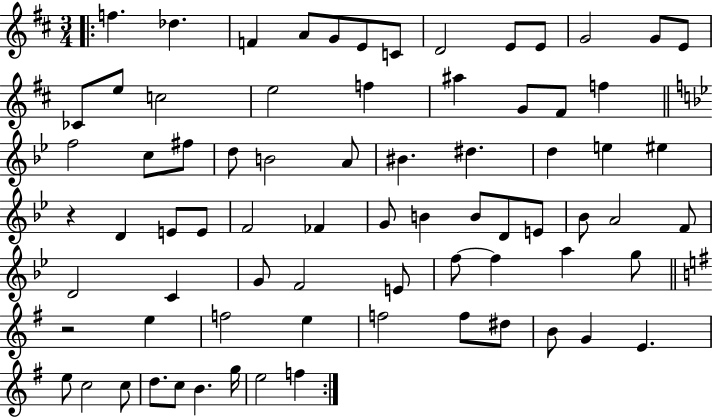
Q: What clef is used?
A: treble